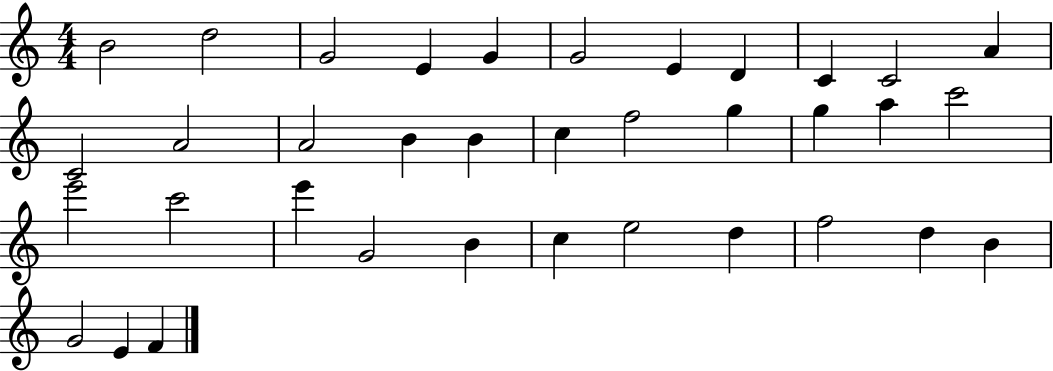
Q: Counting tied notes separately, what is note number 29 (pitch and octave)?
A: E5